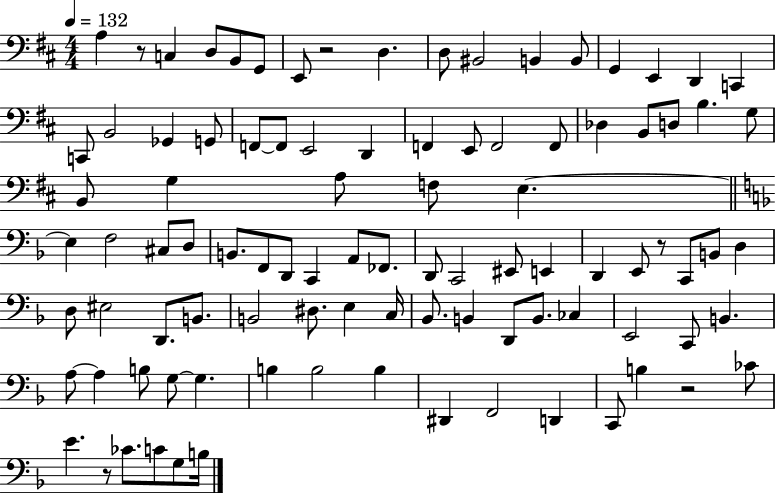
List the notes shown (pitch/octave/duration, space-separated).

A3/q R/e C3/q D3/e B2/e G2/e E2/e R/h D3/q. D3/e B#2/h B2/q B2/e G2/q E2/q D2/q C2/q C2/e B2/h Gb2/q G2/e F2/e F2/e E2/h D2/q F2/q E2/e F2/h F2/e Db3/q B2/e D3/e B3/q. G3/e B2/e G3/q A3/e F3/e E3/q. E3/q F3/h C#3/e D3/e B2/e. F2/e D2/e C2/q A2/e Fb2/e. D2/e C2/h E#2/e E2/q D2/q E2/e R/e C2/e B2/e D3/q D3/e E#3/h D2/e. B2/e. B2/h D#3/e. E3/q C3/s Bb2/e. B2/q D2/e B2/e. Cb3/q E2/h C2/e B2/q. A3/e A3/q B3/e G3/e G3/q. B3/q B3/h B3/q D#2/q F2/h D2/q C2/e B3/q R/h Cb4/e E4/q. R/e Cb4/e. C4/e G3/e B3/s